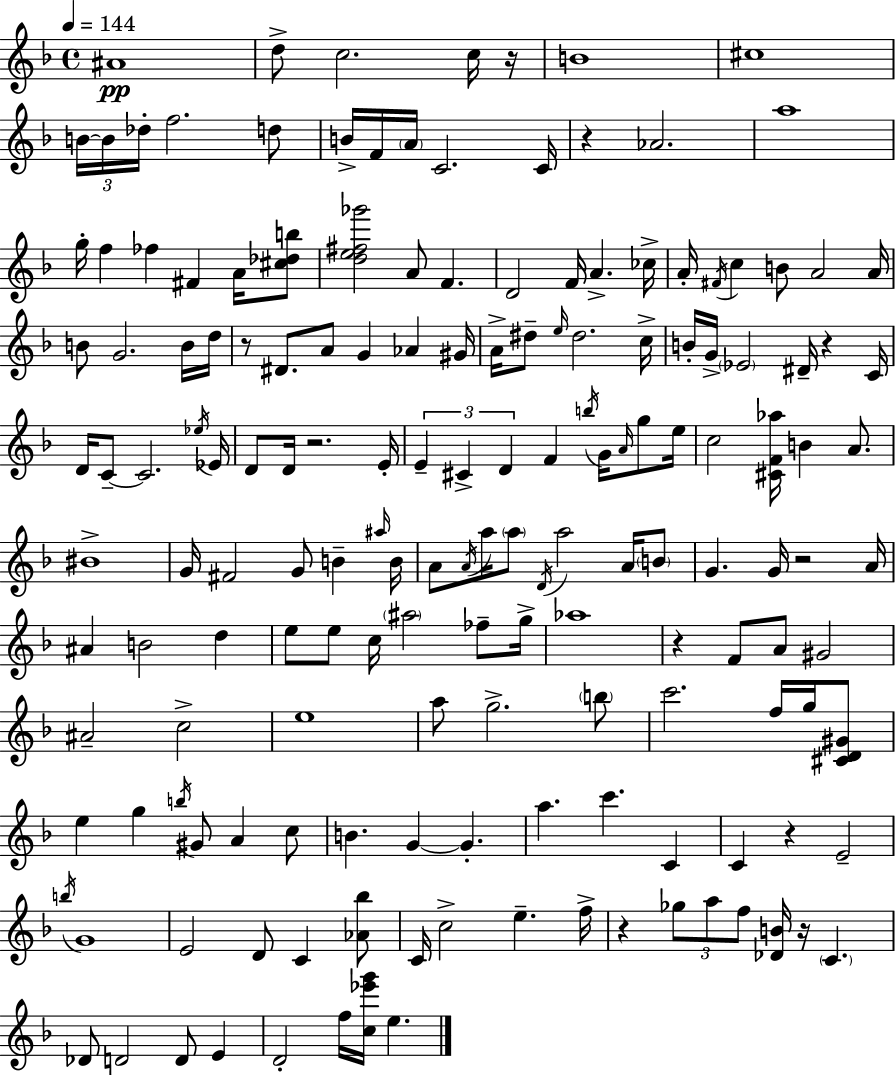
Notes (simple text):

A#4/w D5/e C5/h. C5/s R/s B4/w C#5/w 3(B4/s B4/s Db5/s) F5/h. D5/e B4/s F4/s A4/s C4/h. C4/s R/q Ab4/h. A5/w G5/s F5/q Fb5/q F#4/q A4/s [C#5,Db5,B5]/e [D5,E5,F#5,Gb6]/h A4/e F4/q. D4/h F4/s A4/q. Cb5/s A4/s {F#4/s} C5/q B4/e A4/h A4/s B4/e G4/h. B4/s D5/s R/e D#4/e. A4/e G4/q Ab4/q G#4/s A4/s D#5/e {E5/s} D#5/h. C5/s B4/s G4/s Eb4/h D#4/s R/q C4/s D4/s C4/e C4/h. {Eb5/s} Eb4/s D4/e D4/s R/h. E4/s 3(E4/q C#4/q D4/q) F4/q {B5/s} G4/s {A4/s} G5/e E5/s C5/h [C#4,F4,Ab5]/s B4/q A4/e. B#4/w G4/s F#4/h G4/e B4/q {A#5/s} B4/s A4/e {A4/s} A5/s A5/e {D4/s} A5/h A4/s B4/e G4/q. G4/s R/h A4/s A#4/q B4/h D5/q E5/e E5/e C5/s A#5/h Fb5/e G5/s Ab5/w R/q F4/e A4/e G#4/h A#4/h C5/h E5/w A5/e G5/h. B5/e C6/h. F5/s G5/s [C#4,D4,G#4]/e E5/q G5/q {B5/s} G#4/e A4/q C5/e B4/q. G4/q G4/q. A5/q. C6/q. C4/q C4/q R/q E4/h {B5/s} G4/w E4/h D4/e C4/q [Ab4,Bb5]/e C4/s C5/h E5/q. F5/s R/q 3(Gb5/e A5/e F5/e) [Db4,B4]/s R/s C4/q. Db4/e D4/h D4/e E4/q D4/h F5/s [C5,Eb6,G6]/s E5/q.